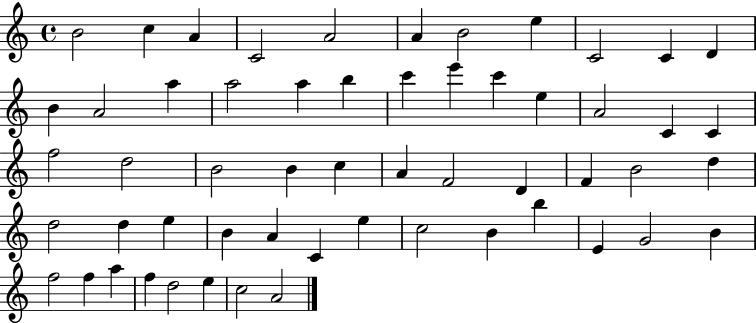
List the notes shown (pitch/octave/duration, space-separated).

B4/h C5/q A4/q C4/h A4/h A4/q B4/h E5/q C4/h C4/q D4/q B4/q A4/h A5/q A5/h A5/q B5/q C6/q E6/q C6/q E5/q A4/h C4/q C4/q F5/h D5/h B4/h B4/q C5/q A4/q F4/h D4/q F4/q B4/h D5/q D5/h D5/q E5/q B4/q A4/q C4/q E5/q C5/h B4/q B5/q E4/q G4/h B4/q F5/h F5/q A5/q F5/q D5/h E5/q C5/h A4/h